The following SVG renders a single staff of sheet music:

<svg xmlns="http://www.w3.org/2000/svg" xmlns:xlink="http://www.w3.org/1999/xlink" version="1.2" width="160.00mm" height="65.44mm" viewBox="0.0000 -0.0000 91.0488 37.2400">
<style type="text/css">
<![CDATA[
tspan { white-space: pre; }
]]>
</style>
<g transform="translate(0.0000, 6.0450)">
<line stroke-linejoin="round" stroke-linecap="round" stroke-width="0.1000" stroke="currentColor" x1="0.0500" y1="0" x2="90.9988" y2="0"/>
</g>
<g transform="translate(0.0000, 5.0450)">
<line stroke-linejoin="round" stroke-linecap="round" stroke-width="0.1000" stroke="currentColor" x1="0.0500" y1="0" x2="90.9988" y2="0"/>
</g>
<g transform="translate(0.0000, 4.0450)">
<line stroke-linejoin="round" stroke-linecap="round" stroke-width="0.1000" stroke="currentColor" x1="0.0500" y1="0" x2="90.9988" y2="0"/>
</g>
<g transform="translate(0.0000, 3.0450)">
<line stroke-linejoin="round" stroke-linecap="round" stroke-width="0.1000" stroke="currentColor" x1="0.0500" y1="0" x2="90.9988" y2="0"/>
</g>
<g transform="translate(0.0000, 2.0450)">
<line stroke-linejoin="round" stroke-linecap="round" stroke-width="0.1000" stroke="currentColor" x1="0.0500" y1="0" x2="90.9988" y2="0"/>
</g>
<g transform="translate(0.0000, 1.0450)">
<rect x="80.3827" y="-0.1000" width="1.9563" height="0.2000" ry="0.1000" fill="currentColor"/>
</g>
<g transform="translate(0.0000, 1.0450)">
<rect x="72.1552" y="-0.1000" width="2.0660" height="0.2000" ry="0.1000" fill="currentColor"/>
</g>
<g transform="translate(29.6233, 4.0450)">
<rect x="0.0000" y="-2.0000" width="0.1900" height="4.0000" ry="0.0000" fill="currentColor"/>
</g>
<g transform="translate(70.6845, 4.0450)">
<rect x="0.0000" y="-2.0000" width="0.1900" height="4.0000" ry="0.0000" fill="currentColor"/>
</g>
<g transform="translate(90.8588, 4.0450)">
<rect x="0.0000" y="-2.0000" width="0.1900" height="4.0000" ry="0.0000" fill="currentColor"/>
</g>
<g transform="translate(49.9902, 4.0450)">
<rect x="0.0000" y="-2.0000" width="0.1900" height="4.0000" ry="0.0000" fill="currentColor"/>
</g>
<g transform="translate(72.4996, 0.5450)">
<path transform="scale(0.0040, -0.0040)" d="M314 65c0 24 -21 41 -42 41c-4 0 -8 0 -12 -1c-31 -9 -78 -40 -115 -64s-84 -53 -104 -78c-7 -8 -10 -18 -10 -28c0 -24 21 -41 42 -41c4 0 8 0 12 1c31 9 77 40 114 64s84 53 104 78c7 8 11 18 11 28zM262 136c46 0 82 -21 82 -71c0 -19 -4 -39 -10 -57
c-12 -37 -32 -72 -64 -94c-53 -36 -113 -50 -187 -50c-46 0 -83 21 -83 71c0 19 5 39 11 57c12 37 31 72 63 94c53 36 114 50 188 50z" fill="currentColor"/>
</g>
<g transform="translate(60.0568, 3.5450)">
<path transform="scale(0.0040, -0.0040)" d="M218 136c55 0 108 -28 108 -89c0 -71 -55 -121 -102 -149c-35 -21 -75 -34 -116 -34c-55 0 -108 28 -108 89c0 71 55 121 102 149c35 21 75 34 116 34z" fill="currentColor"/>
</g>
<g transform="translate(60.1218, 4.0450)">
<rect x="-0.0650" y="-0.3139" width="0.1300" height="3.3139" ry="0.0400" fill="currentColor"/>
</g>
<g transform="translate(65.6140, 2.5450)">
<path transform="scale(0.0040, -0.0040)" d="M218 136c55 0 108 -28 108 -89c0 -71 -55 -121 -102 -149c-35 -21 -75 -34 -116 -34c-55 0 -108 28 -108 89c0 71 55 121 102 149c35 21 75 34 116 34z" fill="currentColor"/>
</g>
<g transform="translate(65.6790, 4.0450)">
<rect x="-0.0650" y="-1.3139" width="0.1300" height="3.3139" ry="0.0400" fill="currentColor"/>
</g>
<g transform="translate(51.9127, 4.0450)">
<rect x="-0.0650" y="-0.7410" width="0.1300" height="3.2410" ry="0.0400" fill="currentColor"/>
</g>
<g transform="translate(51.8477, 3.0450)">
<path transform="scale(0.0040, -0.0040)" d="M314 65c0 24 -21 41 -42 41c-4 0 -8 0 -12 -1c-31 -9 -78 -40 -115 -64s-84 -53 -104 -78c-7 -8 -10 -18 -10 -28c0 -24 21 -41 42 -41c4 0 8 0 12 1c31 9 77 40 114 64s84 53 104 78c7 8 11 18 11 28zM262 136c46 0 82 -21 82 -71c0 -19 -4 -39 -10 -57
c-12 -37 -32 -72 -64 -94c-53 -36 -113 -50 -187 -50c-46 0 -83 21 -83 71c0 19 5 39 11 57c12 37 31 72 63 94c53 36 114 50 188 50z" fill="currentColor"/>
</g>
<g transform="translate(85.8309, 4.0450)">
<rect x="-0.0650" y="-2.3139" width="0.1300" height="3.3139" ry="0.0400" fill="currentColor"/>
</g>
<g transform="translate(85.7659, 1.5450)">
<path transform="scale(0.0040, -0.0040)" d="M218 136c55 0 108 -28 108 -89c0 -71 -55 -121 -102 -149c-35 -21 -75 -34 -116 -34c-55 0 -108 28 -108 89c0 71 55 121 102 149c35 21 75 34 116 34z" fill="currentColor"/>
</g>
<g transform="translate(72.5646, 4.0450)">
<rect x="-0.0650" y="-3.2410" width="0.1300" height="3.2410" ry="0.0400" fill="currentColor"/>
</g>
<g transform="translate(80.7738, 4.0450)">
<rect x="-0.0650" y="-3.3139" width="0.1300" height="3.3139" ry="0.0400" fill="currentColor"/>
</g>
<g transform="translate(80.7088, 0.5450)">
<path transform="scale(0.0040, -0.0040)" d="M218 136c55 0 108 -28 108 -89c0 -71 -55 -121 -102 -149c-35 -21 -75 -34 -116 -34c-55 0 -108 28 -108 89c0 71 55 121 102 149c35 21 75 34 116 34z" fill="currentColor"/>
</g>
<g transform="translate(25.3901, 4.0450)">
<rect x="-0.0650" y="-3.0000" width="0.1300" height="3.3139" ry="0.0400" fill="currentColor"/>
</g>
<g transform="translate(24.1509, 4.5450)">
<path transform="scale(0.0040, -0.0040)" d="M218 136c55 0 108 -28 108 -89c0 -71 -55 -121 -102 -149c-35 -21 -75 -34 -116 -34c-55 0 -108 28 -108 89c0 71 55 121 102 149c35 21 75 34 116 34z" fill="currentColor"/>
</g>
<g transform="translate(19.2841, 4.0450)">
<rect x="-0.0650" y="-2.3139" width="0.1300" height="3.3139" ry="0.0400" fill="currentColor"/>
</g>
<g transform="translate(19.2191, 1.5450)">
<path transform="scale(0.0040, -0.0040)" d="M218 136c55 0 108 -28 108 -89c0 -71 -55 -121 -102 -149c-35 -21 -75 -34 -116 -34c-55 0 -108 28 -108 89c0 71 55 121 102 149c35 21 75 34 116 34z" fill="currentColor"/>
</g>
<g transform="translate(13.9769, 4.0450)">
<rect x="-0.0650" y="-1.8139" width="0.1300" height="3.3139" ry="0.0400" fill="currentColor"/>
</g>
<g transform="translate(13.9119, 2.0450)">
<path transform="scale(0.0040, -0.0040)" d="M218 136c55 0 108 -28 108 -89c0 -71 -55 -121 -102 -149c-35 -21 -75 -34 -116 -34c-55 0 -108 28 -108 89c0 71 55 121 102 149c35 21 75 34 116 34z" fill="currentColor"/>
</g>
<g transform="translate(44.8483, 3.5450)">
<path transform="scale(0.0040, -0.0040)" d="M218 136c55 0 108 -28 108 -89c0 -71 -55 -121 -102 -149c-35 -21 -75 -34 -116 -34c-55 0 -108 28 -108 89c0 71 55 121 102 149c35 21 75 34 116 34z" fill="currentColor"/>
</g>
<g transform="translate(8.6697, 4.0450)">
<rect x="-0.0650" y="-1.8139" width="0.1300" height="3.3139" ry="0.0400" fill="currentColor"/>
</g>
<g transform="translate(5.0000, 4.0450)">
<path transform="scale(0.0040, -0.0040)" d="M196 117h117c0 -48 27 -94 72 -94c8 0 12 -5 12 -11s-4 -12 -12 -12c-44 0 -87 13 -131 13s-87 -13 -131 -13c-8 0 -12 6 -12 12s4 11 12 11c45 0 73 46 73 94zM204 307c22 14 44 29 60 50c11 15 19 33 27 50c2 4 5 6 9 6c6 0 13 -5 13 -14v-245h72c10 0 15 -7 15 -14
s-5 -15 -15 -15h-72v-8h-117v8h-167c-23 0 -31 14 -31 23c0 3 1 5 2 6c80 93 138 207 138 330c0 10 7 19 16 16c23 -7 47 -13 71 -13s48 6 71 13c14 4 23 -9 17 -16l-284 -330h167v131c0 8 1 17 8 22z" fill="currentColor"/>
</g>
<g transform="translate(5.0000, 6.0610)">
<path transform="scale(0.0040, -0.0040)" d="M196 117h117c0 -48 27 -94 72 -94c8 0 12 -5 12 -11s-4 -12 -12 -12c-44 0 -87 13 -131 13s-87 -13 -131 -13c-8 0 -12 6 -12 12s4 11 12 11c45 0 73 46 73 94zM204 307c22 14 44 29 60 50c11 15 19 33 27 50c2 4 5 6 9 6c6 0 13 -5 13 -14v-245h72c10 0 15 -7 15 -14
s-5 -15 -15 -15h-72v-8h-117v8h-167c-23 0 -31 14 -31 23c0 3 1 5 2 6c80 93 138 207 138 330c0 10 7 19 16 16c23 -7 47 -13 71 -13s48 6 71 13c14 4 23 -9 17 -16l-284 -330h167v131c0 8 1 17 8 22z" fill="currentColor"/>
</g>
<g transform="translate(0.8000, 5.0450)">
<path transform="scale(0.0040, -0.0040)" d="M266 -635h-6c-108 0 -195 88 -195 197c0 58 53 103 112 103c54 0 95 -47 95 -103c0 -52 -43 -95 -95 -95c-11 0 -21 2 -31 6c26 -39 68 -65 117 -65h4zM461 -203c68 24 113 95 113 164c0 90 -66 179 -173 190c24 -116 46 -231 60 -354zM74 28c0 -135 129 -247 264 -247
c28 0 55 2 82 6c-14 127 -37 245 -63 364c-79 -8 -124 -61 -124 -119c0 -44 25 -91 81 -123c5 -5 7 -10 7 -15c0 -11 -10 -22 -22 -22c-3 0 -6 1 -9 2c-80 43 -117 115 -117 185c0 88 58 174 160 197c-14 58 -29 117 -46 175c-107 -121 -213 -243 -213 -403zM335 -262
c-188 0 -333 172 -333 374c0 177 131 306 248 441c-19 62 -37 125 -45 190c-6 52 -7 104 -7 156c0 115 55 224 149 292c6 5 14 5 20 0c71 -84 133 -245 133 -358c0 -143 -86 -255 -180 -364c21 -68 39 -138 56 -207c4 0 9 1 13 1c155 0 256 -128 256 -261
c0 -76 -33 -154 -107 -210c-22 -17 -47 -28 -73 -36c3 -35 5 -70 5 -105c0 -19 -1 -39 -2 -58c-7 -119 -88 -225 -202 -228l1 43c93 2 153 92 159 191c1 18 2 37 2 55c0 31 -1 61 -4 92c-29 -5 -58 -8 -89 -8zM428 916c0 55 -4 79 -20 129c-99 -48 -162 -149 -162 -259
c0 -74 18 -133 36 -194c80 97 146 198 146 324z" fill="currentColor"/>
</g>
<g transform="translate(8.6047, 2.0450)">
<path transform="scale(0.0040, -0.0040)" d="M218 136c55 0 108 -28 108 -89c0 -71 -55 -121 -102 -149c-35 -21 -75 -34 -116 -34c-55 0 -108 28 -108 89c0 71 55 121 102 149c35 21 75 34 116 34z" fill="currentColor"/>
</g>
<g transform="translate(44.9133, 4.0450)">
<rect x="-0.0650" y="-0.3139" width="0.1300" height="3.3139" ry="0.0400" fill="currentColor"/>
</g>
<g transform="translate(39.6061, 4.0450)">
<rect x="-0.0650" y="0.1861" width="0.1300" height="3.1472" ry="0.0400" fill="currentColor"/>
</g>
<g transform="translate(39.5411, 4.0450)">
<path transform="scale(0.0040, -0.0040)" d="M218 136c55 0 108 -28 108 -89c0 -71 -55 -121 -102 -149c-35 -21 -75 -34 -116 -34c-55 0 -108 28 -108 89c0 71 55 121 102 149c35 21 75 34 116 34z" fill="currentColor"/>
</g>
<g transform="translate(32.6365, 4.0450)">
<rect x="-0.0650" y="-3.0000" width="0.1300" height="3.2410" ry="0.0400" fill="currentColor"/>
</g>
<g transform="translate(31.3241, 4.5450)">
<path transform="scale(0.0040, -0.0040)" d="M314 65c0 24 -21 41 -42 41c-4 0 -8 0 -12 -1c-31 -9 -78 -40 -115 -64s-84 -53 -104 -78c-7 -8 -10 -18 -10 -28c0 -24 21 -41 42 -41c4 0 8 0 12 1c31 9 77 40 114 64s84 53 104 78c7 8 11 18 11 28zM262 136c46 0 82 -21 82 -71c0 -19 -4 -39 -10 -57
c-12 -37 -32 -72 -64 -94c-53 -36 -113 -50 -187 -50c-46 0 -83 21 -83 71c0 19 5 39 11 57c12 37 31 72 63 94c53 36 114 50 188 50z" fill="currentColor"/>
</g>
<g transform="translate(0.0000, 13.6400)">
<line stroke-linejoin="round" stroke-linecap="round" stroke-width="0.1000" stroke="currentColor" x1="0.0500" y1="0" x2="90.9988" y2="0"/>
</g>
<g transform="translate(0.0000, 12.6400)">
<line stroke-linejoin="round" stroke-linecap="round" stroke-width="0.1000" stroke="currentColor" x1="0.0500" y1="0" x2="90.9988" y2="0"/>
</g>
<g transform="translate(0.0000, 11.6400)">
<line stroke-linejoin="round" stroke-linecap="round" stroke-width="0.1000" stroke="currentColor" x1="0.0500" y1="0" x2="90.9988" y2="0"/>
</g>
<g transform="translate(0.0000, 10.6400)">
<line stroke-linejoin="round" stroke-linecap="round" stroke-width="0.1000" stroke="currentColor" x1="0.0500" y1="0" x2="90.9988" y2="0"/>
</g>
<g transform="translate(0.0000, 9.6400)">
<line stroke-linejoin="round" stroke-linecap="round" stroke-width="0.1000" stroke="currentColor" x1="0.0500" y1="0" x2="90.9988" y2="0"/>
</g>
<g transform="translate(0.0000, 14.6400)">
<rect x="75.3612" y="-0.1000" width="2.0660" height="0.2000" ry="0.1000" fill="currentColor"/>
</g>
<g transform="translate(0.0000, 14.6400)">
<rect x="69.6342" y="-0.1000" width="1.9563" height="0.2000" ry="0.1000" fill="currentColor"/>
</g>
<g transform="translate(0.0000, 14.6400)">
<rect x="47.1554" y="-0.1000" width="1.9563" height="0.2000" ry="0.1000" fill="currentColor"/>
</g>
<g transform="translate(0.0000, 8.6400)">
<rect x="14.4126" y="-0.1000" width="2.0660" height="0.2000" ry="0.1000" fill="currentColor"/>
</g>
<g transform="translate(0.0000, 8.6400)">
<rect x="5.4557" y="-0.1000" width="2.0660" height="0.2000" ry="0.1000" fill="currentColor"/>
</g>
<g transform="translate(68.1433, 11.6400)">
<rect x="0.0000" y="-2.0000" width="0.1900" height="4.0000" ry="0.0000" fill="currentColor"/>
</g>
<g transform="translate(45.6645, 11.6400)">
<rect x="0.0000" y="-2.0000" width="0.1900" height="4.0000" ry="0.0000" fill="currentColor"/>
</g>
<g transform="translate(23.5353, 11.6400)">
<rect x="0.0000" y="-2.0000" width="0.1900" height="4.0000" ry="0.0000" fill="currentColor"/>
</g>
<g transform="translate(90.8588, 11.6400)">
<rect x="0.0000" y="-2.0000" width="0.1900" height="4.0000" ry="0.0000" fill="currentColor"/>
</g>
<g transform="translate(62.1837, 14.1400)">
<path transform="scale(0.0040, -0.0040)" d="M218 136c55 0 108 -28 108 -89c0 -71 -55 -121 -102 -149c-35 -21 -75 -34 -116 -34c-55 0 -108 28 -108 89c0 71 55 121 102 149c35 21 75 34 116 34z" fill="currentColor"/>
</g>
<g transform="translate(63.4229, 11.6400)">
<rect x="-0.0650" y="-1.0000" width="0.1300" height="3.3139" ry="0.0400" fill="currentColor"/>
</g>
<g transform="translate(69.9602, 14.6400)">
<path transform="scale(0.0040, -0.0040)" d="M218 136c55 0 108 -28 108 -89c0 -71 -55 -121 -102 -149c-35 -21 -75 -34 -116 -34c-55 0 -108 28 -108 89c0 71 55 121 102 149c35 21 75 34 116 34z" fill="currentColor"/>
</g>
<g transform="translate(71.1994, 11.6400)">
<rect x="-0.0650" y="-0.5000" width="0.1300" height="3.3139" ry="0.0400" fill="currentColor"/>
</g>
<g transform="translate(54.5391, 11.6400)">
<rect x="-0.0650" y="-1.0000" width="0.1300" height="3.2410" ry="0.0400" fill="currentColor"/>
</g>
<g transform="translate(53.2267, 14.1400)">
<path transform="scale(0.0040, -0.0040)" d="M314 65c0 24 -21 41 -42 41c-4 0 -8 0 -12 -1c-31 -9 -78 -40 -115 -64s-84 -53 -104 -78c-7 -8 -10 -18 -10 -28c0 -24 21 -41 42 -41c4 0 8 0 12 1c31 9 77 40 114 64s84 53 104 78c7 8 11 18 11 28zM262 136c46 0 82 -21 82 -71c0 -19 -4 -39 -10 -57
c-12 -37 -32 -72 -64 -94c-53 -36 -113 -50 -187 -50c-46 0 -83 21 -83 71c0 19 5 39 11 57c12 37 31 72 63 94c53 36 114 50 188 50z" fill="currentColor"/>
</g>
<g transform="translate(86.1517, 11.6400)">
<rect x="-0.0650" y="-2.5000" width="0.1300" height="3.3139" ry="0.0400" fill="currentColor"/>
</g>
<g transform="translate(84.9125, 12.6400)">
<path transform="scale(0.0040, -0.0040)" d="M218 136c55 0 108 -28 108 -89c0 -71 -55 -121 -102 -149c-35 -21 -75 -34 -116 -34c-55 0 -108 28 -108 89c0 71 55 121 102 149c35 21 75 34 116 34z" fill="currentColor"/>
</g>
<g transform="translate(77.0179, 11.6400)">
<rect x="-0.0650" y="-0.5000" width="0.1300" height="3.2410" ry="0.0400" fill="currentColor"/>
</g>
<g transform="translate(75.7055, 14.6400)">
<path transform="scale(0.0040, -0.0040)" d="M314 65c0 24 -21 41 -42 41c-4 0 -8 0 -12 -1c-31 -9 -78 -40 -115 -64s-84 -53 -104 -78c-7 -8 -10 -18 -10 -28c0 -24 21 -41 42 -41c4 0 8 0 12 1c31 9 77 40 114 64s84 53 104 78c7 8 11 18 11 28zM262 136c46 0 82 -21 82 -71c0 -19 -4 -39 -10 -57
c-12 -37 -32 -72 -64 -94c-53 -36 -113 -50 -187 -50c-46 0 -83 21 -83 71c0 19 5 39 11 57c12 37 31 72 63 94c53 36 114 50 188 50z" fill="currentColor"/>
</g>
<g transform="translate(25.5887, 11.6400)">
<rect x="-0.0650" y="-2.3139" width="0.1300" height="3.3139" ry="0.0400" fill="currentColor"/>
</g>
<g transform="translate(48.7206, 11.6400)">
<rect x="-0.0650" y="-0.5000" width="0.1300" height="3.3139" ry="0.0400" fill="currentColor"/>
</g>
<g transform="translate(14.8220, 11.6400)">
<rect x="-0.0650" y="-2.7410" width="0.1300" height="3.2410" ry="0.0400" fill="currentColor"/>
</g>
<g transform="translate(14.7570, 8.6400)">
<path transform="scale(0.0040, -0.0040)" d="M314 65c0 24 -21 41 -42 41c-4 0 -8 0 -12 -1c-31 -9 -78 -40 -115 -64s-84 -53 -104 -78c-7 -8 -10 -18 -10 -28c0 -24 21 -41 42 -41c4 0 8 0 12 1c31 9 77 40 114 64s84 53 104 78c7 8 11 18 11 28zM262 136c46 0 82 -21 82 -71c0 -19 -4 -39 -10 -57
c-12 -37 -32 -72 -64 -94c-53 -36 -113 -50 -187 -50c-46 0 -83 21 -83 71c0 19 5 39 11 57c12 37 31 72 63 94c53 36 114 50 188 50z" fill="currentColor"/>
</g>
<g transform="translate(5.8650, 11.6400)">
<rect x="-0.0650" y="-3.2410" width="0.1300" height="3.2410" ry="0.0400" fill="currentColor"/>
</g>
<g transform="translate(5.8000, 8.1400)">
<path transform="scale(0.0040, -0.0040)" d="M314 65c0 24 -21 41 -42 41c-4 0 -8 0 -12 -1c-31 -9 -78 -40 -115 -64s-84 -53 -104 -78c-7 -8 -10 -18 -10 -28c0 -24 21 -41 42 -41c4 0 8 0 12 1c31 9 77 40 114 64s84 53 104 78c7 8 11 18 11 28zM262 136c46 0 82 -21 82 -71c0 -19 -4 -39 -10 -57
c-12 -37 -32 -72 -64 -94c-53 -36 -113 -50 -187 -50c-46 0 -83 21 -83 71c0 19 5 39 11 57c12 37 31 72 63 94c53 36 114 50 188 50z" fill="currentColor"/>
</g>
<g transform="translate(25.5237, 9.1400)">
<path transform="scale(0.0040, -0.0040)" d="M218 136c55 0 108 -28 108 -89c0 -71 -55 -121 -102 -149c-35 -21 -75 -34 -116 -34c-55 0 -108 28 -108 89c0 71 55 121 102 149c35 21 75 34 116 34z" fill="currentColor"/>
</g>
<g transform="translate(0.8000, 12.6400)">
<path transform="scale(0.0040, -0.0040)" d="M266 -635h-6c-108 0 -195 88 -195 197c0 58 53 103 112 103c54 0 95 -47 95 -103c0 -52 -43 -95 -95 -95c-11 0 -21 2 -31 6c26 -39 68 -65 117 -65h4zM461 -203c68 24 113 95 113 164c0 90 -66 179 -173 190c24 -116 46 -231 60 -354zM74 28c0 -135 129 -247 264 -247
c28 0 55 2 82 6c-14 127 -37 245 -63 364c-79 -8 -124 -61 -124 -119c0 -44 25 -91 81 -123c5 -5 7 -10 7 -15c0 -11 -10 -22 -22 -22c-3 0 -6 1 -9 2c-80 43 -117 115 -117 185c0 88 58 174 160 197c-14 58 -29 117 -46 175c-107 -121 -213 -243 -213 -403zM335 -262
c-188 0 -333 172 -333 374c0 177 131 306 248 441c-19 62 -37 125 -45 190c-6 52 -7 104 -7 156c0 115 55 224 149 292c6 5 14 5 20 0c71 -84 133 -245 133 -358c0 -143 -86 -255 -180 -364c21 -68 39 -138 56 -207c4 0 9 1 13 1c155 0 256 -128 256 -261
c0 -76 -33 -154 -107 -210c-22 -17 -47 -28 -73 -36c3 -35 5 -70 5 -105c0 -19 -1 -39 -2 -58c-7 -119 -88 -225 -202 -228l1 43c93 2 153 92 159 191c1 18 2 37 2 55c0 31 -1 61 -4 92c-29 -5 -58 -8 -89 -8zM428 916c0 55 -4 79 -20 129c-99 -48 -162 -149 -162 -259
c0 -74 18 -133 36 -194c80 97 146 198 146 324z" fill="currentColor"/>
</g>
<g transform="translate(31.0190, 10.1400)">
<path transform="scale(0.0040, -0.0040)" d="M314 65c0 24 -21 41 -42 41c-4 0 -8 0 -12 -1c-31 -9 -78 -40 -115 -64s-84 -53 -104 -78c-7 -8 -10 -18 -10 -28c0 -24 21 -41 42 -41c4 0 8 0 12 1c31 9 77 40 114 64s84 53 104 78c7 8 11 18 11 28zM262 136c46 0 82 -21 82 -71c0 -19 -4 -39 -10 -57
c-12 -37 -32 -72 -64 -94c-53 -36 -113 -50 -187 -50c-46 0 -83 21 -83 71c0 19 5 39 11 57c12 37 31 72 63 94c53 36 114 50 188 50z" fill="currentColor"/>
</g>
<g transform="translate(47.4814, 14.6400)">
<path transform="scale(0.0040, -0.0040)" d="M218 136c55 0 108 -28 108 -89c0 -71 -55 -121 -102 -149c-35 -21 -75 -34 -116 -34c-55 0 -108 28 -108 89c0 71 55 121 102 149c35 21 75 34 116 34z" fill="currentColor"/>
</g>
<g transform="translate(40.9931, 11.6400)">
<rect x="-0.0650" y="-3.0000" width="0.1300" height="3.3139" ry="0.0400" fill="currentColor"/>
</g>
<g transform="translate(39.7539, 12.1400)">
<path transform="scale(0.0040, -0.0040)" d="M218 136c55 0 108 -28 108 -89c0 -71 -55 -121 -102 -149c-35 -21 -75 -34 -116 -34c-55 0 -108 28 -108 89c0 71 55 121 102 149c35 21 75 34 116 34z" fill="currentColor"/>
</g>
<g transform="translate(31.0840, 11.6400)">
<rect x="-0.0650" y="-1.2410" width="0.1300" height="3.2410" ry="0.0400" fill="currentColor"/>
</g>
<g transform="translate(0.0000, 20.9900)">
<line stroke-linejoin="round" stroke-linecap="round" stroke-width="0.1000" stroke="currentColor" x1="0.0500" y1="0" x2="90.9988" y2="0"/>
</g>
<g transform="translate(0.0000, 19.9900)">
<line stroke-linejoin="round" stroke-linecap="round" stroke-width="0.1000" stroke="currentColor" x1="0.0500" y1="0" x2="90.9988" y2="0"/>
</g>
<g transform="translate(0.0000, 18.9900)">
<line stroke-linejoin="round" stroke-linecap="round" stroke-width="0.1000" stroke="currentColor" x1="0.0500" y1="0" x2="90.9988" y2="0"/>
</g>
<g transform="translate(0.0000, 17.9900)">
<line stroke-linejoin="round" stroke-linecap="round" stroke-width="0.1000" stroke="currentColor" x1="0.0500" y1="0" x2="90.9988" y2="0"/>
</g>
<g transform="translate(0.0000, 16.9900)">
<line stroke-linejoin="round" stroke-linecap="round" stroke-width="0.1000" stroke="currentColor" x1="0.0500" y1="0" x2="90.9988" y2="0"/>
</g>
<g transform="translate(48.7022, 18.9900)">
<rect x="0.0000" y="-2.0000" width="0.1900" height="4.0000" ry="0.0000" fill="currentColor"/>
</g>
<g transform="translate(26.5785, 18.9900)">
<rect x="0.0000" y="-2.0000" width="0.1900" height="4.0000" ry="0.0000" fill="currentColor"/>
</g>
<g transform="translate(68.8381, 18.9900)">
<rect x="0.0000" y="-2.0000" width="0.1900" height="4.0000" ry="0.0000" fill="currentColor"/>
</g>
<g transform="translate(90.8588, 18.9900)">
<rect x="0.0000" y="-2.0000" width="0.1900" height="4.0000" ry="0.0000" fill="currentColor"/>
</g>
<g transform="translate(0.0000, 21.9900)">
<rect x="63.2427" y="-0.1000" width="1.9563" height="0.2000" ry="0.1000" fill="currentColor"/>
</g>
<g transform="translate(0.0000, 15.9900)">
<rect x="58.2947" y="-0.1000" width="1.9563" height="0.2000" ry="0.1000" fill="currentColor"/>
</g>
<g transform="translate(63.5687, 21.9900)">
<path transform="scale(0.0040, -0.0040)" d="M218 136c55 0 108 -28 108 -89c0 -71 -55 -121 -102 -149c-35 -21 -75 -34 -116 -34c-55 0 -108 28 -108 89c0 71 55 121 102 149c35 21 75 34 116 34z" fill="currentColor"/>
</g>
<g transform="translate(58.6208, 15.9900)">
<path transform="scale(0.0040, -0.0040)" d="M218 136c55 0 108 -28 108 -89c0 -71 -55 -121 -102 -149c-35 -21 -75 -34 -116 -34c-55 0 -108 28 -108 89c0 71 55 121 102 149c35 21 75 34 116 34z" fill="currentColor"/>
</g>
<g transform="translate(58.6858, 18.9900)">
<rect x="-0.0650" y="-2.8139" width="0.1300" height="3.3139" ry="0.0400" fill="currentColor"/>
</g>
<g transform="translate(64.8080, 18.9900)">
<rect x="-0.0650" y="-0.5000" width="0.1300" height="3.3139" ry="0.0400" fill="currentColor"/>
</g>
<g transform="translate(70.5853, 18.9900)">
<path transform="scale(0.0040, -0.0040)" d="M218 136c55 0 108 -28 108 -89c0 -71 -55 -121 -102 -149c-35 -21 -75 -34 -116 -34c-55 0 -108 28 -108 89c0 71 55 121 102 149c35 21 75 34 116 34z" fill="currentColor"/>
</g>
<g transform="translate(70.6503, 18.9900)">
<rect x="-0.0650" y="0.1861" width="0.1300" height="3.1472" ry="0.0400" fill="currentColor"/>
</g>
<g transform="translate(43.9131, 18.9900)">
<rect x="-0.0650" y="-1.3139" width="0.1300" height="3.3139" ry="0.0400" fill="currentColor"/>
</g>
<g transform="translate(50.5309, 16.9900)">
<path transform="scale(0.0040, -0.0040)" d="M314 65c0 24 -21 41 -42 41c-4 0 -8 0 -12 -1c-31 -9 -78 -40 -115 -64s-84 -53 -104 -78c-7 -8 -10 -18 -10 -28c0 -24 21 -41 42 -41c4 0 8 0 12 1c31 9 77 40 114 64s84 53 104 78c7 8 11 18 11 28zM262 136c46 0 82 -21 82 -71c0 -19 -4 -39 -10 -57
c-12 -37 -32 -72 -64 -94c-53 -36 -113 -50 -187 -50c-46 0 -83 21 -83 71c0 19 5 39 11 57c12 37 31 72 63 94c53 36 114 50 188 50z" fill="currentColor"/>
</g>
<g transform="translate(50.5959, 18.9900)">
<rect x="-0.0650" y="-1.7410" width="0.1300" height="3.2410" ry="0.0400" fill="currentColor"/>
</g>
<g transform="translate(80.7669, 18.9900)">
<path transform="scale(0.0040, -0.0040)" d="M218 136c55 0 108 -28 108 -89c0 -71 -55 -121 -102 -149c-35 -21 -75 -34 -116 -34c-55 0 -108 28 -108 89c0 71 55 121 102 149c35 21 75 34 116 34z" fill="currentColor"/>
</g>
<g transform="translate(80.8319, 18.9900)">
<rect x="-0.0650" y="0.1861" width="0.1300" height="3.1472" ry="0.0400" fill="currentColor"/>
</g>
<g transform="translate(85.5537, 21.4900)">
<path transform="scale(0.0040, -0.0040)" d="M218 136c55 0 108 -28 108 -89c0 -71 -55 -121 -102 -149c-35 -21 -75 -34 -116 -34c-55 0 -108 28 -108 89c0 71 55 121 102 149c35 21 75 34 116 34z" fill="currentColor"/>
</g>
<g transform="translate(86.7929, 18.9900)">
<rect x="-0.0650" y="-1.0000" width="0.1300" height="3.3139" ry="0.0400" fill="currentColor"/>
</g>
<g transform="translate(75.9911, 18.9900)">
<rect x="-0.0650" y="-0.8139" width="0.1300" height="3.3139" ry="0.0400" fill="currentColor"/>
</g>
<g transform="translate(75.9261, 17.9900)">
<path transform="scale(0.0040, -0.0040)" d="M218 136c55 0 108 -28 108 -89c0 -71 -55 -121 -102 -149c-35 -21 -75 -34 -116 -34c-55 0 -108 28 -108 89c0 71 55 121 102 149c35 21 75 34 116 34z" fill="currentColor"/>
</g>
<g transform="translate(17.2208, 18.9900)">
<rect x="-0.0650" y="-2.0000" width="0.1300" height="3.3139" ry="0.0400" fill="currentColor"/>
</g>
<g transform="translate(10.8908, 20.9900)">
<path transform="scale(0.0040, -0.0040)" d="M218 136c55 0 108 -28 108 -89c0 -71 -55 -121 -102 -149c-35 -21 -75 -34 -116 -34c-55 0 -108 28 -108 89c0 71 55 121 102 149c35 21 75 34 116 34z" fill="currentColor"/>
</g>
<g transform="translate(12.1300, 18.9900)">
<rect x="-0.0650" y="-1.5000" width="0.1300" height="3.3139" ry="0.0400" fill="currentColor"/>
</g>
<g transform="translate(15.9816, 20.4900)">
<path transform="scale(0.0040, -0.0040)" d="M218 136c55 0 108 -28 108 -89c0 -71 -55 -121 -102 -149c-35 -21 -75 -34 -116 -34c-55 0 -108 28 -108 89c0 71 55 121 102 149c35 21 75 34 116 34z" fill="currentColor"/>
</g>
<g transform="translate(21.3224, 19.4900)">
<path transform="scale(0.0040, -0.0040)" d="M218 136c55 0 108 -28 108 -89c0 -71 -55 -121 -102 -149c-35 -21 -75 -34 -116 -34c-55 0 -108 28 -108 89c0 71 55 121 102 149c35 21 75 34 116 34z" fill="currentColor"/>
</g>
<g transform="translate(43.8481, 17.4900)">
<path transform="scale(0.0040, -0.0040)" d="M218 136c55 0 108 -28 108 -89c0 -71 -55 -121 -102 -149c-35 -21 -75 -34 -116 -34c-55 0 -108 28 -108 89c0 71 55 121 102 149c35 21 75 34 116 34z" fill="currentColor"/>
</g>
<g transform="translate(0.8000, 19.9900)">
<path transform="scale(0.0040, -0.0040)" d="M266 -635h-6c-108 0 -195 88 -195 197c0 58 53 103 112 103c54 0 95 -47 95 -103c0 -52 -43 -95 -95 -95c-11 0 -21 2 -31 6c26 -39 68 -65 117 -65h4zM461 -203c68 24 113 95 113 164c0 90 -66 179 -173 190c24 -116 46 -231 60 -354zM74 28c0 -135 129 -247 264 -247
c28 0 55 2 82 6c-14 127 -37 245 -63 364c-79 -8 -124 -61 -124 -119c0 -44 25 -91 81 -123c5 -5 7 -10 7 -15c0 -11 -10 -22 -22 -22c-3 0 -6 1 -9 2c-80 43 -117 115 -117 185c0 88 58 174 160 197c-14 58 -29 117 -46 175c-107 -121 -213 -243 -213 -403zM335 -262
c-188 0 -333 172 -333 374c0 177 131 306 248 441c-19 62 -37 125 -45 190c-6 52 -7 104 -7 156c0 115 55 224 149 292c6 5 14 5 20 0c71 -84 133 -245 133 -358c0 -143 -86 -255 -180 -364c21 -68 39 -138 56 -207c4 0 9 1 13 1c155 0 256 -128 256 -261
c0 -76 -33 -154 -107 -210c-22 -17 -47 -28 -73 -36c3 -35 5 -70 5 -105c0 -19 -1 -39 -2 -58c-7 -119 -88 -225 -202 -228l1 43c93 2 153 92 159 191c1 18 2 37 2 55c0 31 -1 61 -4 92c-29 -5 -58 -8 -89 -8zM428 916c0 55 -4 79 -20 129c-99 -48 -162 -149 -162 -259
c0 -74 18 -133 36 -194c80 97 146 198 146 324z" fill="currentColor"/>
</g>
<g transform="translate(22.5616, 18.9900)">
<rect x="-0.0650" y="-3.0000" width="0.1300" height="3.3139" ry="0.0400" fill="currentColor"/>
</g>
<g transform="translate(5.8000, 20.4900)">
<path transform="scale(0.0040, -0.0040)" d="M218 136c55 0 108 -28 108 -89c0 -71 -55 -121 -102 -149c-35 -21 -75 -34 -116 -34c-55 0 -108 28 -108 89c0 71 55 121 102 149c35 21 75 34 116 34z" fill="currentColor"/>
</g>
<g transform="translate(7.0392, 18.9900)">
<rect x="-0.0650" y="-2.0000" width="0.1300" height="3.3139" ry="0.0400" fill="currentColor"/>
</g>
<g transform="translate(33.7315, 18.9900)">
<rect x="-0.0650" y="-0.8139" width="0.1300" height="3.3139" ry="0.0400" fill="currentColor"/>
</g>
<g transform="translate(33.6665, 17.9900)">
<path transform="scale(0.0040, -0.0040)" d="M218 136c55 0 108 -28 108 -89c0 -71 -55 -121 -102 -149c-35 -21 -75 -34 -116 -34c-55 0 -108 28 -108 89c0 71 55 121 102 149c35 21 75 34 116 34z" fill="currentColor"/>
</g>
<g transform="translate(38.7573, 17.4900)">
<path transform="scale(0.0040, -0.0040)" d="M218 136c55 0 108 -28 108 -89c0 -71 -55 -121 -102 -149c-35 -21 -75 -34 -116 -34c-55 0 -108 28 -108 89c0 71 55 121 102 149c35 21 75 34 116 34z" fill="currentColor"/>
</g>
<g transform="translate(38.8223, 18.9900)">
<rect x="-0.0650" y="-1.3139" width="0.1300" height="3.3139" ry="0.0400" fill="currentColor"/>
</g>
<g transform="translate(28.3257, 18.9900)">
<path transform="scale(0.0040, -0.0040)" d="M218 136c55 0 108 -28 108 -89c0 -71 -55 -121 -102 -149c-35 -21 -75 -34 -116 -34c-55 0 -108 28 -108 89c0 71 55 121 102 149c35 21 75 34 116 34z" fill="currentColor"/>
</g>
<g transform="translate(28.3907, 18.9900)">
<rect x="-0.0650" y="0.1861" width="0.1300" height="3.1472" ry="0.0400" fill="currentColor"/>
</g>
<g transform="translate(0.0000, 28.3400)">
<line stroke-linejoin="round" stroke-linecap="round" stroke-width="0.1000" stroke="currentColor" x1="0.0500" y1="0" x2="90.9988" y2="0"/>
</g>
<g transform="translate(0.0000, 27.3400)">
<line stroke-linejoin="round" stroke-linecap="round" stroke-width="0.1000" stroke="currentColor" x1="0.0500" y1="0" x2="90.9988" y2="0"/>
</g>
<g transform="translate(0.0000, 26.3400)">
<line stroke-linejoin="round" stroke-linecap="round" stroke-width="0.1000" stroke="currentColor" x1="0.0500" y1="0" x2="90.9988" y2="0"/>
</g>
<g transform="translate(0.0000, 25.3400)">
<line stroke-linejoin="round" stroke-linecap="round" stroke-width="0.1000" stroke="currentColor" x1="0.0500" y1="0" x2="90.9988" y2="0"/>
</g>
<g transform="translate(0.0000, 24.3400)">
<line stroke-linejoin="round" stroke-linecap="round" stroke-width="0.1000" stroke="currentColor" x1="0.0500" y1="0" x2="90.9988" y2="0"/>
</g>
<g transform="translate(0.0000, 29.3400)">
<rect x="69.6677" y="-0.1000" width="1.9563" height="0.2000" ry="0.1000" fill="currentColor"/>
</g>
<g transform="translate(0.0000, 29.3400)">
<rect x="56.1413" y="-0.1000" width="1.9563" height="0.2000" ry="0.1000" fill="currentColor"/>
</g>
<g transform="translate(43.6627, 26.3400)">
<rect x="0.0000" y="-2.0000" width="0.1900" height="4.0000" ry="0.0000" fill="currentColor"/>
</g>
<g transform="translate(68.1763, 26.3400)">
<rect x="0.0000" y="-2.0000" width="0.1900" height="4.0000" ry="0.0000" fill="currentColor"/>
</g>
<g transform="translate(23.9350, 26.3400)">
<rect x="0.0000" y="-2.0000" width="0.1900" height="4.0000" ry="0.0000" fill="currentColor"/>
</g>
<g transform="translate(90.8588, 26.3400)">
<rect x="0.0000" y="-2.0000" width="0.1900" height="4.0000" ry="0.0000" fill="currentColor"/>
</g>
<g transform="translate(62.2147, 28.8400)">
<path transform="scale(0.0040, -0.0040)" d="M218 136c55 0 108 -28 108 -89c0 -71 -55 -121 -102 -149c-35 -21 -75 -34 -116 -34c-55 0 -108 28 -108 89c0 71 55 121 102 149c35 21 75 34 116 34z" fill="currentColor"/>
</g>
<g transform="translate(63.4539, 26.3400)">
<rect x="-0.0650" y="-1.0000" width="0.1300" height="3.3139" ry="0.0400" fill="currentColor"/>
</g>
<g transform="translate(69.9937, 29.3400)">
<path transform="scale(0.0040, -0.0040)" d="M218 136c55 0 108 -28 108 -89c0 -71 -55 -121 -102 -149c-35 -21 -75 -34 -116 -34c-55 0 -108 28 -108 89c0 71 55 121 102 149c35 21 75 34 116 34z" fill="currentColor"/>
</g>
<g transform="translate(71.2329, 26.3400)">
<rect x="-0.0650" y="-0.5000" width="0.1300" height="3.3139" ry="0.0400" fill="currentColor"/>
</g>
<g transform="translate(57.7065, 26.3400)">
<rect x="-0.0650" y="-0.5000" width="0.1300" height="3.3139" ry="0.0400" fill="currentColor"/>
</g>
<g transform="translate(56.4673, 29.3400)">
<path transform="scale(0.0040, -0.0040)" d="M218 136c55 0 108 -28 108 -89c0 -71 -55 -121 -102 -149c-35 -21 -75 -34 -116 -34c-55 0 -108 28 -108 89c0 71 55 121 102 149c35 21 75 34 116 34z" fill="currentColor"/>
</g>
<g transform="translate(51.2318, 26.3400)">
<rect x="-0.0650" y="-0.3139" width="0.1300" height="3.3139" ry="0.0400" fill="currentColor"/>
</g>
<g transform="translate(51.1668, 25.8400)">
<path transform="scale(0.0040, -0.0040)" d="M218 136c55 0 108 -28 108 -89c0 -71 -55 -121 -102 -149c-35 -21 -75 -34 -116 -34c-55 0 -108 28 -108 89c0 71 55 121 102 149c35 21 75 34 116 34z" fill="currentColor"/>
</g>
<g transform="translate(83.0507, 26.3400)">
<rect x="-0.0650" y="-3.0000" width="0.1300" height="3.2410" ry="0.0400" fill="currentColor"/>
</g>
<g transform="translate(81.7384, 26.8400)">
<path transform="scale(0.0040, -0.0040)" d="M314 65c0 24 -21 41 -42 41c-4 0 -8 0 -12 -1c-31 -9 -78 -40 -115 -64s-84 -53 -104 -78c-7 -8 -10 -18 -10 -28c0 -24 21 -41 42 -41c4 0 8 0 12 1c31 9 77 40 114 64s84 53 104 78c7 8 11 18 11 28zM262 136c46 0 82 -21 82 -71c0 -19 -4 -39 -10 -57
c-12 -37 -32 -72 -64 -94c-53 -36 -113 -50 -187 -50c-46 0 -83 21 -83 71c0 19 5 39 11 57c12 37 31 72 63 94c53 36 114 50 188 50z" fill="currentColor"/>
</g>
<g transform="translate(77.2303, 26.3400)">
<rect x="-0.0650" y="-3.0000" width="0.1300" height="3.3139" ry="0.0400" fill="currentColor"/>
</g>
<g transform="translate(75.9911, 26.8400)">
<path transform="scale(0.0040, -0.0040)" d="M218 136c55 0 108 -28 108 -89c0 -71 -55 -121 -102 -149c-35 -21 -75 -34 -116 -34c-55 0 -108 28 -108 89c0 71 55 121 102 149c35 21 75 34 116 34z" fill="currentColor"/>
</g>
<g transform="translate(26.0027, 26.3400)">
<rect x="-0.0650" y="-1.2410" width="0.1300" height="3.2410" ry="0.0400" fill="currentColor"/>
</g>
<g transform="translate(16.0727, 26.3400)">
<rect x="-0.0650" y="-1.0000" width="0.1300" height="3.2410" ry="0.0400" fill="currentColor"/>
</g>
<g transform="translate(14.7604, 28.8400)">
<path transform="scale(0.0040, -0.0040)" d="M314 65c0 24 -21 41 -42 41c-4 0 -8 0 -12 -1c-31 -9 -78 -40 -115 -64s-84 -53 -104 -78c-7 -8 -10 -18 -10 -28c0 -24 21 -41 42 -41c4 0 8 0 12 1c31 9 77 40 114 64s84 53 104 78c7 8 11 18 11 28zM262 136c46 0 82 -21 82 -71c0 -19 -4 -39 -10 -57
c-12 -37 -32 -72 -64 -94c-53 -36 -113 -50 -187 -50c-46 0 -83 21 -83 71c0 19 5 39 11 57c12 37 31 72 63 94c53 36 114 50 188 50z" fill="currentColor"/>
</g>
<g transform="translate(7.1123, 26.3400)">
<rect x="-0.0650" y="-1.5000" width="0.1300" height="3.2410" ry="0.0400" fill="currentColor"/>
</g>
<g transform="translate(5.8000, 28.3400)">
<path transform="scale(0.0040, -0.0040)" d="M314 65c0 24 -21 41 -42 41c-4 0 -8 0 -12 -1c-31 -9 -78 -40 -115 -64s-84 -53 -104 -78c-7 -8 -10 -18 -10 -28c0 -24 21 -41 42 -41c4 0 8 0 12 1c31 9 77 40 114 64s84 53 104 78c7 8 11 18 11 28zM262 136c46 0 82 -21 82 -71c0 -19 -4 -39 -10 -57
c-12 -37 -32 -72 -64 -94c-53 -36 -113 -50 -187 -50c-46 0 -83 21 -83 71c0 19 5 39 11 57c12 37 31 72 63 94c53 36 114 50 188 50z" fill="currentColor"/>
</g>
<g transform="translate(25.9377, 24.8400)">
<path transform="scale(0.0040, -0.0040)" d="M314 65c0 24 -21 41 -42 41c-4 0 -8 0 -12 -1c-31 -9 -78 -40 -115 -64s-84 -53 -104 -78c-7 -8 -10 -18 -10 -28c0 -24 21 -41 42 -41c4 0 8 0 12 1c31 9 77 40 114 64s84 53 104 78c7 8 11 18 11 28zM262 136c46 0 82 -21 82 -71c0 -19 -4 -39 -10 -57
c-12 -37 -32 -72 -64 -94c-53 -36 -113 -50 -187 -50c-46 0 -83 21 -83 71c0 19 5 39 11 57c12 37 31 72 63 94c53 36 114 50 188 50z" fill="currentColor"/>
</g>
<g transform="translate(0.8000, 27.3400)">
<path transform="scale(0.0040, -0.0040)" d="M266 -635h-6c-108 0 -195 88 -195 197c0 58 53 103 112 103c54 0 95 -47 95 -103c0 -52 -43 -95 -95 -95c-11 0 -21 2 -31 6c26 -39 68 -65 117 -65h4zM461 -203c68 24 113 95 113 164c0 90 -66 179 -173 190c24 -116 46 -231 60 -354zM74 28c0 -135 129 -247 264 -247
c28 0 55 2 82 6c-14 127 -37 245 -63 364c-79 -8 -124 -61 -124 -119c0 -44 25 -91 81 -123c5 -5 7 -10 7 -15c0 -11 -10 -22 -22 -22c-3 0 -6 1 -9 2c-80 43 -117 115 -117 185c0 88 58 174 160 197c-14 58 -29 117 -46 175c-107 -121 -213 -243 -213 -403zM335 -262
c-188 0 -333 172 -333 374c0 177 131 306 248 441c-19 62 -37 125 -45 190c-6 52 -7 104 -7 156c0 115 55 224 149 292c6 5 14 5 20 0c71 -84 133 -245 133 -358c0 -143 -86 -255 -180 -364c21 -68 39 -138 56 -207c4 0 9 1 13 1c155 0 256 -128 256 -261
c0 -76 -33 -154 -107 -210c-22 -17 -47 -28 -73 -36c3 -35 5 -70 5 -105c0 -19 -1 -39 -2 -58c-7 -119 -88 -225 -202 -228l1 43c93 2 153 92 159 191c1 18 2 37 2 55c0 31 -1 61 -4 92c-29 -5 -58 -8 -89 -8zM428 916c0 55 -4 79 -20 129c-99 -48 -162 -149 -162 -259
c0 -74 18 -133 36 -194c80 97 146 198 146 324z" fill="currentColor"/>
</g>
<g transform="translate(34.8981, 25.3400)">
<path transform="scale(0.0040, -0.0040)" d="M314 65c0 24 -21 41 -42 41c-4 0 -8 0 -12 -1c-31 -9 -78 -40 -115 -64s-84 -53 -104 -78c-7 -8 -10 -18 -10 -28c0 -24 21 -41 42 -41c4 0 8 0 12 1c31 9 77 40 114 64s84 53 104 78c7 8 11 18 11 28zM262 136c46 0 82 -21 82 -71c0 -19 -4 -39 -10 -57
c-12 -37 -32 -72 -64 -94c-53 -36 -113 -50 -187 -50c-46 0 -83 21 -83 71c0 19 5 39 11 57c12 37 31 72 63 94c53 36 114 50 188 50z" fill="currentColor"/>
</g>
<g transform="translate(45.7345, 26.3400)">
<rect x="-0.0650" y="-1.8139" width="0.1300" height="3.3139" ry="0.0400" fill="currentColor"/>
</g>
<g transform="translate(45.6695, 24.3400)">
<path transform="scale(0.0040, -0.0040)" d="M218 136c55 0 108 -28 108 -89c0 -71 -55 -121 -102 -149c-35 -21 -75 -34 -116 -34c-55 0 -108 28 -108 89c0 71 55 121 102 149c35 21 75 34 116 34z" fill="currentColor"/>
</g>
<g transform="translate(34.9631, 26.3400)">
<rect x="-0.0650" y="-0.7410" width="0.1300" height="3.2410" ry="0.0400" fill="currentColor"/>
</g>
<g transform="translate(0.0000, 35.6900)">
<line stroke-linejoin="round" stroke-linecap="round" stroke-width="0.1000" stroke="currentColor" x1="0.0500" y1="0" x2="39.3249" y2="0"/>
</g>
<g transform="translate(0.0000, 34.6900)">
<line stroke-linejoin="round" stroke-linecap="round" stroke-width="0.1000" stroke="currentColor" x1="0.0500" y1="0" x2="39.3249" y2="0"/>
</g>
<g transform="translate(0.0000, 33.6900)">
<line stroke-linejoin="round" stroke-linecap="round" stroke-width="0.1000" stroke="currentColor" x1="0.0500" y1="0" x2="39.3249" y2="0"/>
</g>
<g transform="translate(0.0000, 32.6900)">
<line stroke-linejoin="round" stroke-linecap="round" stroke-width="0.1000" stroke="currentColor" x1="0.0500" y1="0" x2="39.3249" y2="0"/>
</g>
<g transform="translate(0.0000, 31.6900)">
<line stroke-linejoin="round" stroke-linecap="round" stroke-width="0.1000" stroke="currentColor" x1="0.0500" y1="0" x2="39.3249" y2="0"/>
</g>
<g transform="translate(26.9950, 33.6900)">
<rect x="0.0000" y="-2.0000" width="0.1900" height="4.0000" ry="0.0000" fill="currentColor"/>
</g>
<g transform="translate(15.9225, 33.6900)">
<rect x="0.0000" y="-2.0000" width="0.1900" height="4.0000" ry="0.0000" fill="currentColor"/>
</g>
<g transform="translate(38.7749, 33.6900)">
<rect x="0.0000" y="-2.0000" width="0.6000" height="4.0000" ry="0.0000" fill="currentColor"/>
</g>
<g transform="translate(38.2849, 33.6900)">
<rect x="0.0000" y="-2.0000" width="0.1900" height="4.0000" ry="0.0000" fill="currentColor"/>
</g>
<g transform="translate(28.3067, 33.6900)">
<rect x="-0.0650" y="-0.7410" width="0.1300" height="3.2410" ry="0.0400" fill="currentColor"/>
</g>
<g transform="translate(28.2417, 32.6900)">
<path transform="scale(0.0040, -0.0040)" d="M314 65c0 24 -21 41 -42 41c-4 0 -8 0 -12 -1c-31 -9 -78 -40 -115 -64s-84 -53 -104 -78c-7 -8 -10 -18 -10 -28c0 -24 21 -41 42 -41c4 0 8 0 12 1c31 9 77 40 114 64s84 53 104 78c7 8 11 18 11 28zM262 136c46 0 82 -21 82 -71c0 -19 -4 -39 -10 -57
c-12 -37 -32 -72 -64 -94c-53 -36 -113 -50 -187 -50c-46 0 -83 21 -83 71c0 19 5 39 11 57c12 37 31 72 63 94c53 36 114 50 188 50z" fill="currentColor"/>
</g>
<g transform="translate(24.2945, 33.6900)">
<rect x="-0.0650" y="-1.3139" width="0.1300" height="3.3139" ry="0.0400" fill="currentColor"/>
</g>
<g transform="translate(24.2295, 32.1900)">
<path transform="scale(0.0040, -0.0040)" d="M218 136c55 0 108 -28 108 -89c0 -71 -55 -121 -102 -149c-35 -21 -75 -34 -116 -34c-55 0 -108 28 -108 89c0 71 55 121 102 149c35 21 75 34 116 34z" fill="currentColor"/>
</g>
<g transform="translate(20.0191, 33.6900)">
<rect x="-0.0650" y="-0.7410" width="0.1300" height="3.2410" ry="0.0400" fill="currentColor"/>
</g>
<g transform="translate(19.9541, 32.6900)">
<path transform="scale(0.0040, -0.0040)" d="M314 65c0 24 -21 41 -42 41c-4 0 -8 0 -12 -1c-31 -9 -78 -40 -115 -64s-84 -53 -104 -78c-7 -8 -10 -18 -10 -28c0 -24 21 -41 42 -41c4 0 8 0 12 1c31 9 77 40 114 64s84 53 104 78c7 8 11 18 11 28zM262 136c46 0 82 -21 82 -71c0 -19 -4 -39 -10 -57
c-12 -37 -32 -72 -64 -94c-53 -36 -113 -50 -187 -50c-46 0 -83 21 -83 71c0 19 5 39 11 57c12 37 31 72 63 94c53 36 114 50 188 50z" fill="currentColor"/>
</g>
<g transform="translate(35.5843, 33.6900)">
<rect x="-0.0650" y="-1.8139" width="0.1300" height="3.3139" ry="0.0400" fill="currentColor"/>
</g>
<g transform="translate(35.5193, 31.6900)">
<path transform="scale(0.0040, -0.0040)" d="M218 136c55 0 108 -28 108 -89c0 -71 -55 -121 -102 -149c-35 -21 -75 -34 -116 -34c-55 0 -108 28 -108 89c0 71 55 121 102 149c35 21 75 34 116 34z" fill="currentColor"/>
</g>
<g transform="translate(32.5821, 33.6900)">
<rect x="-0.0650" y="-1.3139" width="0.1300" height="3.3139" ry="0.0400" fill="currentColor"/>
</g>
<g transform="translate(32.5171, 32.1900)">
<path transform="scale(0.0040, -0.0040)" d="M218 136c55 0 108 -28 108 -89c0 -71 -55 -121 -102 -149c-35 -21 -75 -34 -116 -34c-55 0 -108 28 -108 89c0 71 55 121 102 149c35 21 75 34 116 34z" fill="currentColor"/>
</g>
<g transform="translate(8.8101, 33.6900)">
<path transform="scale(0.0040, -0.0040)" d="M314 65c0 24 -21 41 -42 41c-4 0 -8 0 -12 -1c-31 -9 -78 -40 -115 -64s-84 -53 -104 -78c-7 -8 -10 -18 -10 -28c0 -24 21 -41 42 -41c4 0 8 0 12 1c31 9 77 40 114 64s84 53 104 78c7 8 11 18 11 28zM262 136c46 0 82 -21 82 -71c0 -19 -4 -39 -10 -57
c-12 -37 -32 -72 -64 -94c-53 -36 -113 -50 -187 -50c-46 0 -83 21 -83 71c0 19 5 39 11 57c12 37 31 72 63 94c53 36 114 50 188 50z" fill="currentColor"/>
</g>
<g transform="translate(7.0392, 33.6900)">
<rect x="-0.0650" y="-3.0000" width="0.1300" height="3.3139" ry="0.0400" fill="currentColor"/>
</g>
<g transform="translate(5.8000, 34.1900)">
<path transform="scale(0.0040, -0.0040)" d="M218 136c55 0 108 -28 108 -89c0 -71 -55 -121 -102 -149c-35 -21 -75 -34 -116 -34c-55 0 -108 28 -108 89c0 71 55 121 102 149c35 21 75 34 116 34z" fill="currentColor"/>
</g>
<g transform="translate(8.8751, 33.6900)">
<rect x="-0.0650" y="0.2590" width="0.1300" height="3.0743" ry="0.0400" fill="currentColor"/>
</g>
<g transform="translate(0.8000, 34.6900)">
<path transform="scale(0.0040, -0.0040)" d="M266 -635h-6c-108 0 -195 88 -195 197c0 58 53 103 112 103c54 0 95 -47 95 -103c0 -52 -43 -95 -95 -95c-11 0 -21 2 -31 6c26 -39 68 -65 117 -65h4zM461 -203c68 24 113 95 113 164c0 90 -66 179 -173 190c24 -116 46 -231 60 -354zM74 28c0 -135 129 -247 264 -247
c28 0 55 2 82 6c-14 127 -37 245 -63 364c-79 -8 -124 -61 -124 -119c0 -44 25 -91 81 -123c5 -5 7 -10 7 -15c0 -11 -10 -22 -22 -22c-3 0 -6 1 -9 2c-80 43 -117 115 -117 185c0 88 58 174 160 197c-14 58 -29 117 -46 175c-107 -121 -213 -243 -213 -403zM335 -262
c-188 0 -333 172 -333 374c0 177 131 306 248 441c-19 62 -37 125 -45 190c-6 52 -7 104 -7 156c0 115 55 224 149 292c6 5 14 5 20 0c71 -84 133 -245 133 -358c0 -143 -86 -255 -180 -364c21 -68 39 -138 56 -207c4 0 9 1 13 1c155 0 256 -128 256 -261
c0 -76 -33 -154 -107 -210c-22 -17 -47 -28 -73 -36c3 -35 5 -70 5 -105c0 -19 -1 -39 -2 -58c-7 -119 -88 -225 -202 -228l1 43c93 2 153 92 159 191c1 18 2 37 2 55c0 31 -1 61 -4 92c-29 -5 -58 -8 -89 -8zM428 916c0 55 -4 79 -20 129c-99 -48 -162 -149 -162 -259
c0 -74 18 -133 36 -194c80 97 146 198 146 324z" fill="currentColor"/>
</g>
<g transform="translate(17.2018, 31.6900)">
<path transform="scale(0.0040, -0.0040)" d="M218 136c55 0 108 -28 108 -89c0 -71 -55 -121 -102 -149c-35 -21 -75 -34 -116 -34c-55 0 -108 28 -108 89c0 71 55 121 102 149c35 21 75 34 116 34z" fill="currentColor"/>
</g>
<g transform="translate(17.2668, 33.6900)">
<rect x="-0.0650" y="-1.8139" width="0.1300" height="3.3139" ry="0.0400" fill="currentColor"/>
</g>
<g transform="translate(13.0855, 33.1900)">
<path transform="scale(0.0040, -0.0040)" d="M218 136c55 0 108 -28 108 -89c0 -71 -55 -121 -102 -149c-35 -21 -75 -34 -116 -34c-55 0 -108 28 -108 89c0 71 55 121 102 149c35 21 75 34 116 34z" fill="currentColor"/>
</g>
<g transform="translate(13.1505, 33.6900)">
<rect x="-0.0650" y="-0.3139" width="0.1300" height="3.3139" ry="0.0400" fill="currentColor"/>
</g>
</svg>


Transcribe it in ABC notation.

X:1
T:
M:4/4
L:1/8
K:C
f2 f2 g2 A2 | A4 B2 c2 | d4 c2 e2 | b4 b2 g2 |
b4 a4 | g2 e4 A2 | C2 D4 D2 | C2 C4 G2 |
F2 E2 F2 A2 | B2 d2 e2 e2 | f4 a2 C2 | B2 d2 B2 D2 |
E4 D4 | e4 d4 | f2 c2 C2 D2 | C2 A2 A4 |
A2 B4 c2 | f2 d4 e2 | d4 e2 f2 |]